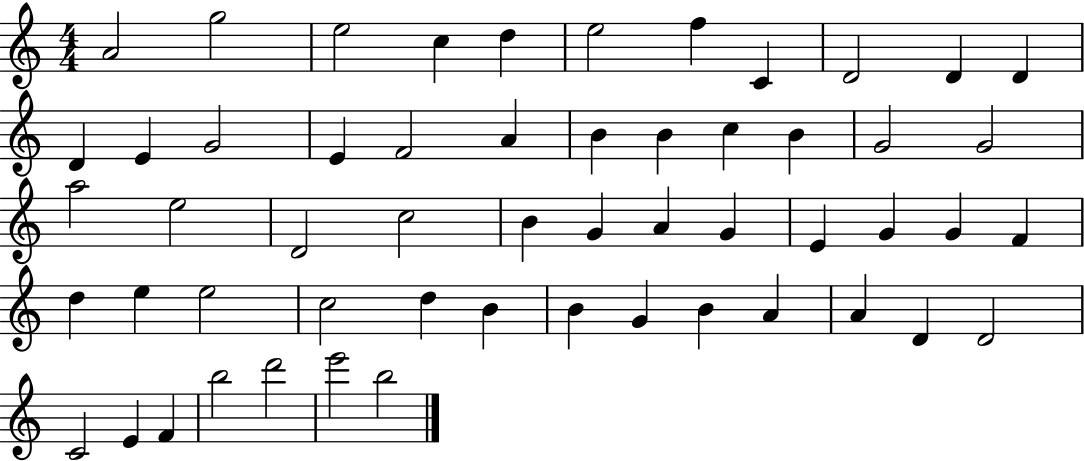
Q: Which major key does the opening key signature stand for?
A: C major